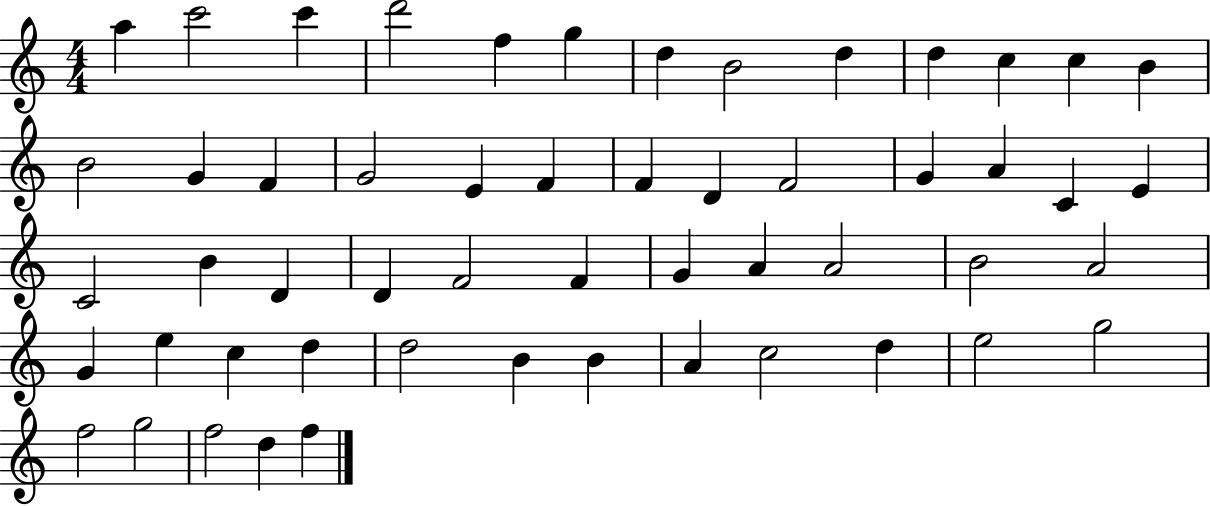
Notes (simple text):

A5/q C6/h C6/q D6/h F5/q G5/q D5/q B4/h D5/q D5/q C5/q C5/q B4/q B4/h G4/q F4/q G4/h E4/q F4/q F4/q D4/q F4/h G4/q A4/q C4/q E4/q C4/h B4/q D4/q D4/q F4/h F4/q G4/q A4/q A4/h B4/h A4/h G4/q E5/q C5/q D5/q D5/h B4/q B4/q A4/q C5/h D5/q E5/h G5/h F5/h G5/h F5/h D5/q F5/q